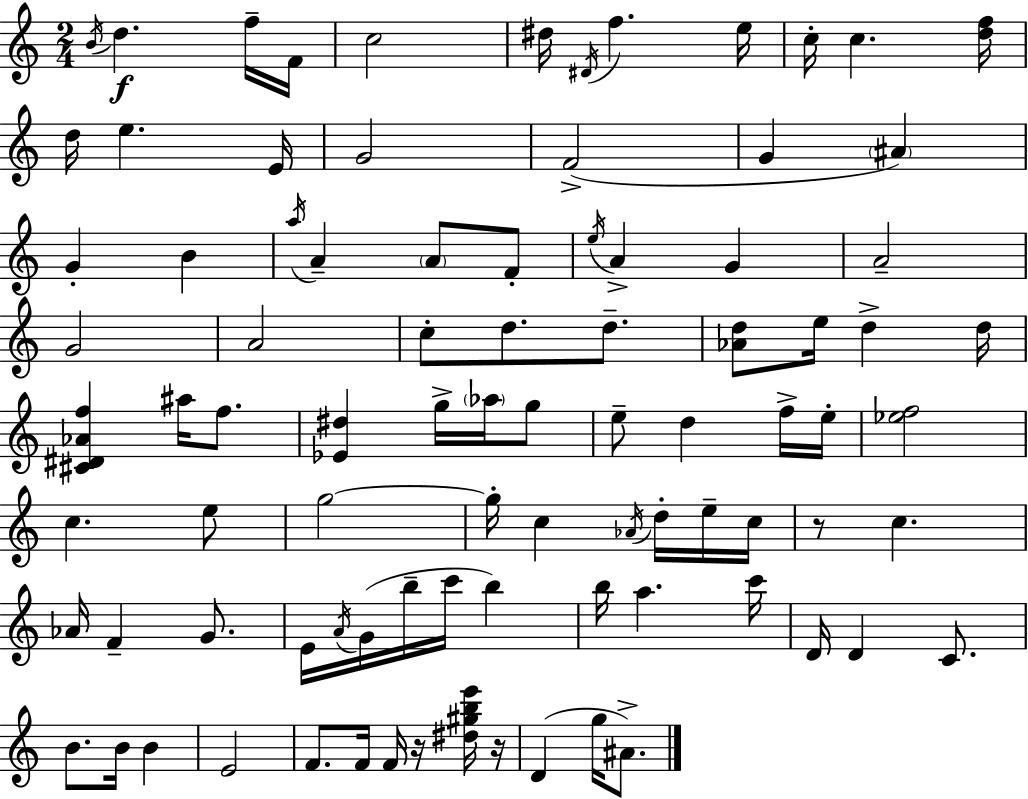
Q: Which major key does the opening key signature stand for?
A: C major